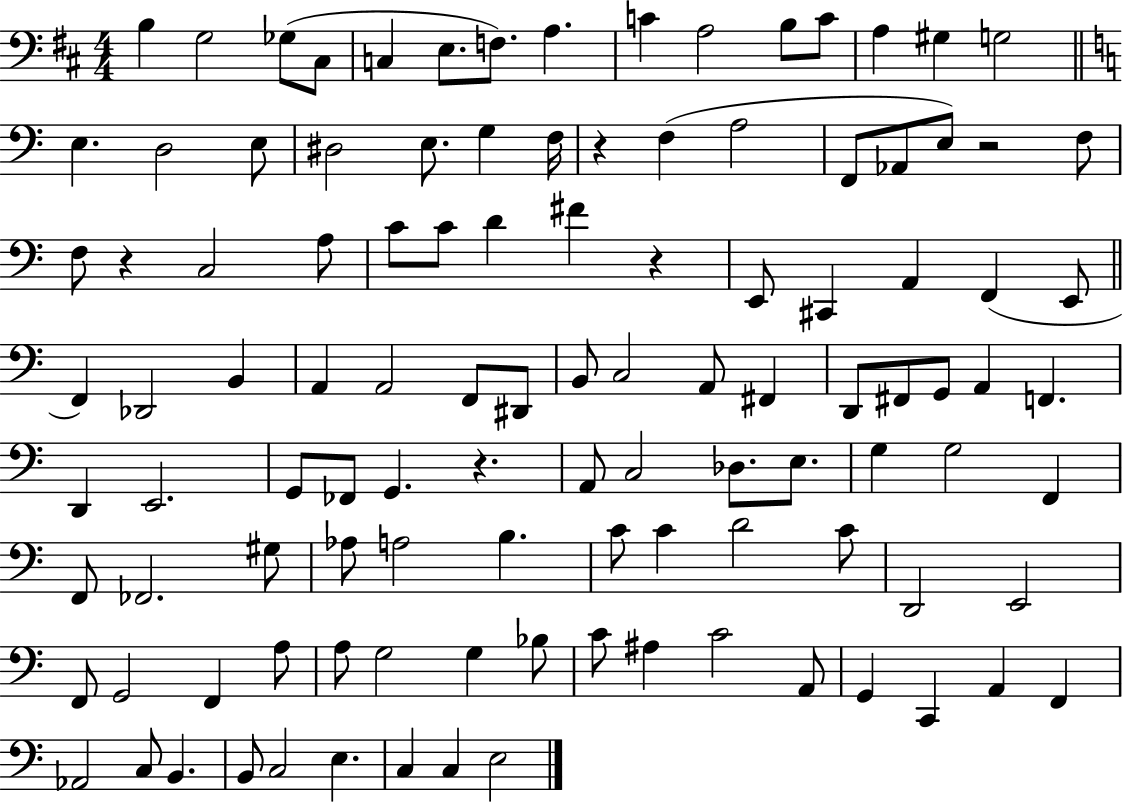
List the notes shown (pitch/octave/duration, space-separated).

B3/q G3/h Gb3/e C#3/e C3/q E3/e. F3/e. A3/q. C4/q A3/h B3/e C4/e A3/q G#3/q G3/h E3/q. D3/h E3/e D#3/h E3/e. G3/q F3/s R/q F3/q A3/h F2/e Ab2/e E3/e R/h F3/e F3/e R/q C3/h A3/e C4/e C4/e D4/q F#4/q R/q E2/e C#2/q A2/q F2/q E2/e F2/q Db2/h B2/q A2/q A2/h F2/e D#2/e B2/e C3/h A2/e F#2/q D2/e F#2/e G2/e A2/q F2/q. D2/q E2/h. G2/e Fb2/e G2/q. R/q. A2/e C3/h Db3/e. E3/e. G3/q G3/h F2/q F2/e Fb2/h. G#3/e Ab3/e A3/h B3/q. C4/e C4/q D4/h C4/e D2/h E2/h F2/e G2/h F2/q A3/e A3/e G3/h G3/q Bb3/e C4/e A#3/q C4/h A2/e G2/q C2/q A2/q F2/q Ab2/h C3/e B2/q. B2/e C3/h E3/q. C3/q C3/q E3/h